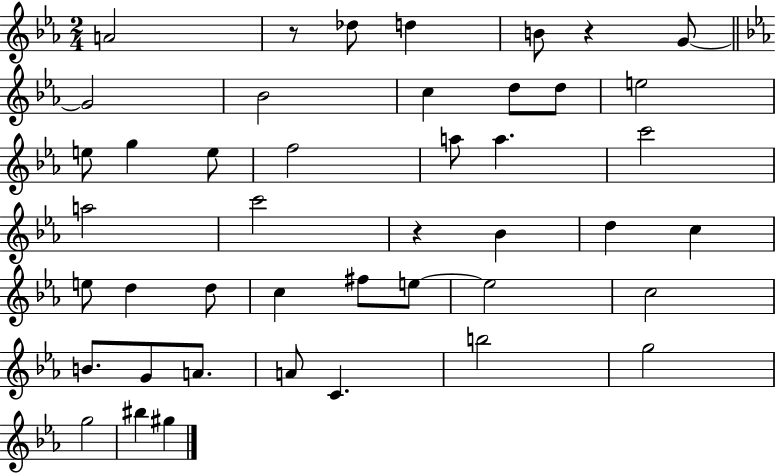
A4/h R/e Db5/e D5/q B4/e R/q G4/e G4/h Bb4/h C5/q D5/e D5/e E5/h E5/e G5/q E5/e F5/h A5/e A5/q. C6/h A5/h C6/h R/q Bb4/q D5/q C5/q E5/e D5/q D5/e C5/q F#5/e E5/e E5/h C5/h B4/e. G4/e A4/e. A4/e C4/q. B5/h G5/h G5/h B#5/q G#5/q